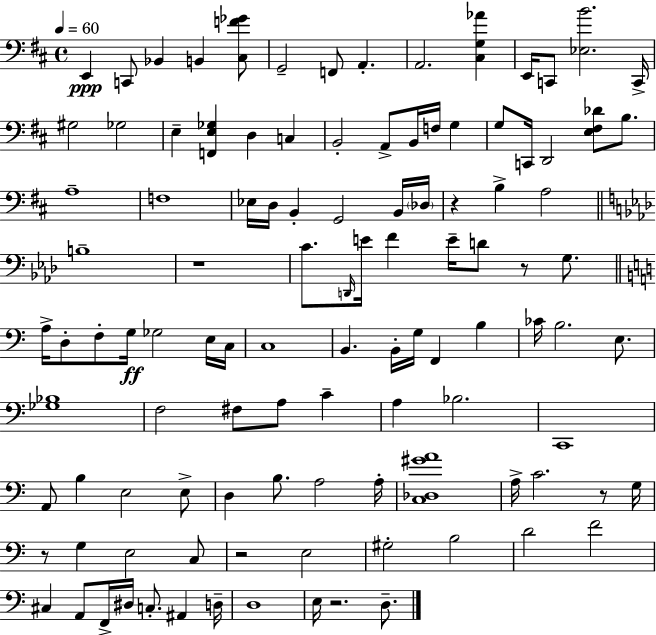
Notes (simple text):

E2/q C2/e Bb2/q B2/q [C#3,F4,Gb4]/e G2/h F2/e A2/q. A2/h. [C#3,G3,Ab4]/q E2/s C2/e [Eb3,B4]/h. C2/s G#3/h Gb3/h E3/q [F2,E3,Gb3]/q D3/q C3/q B2/h A2/e B2/s F3/s G3/q G3/e C2/s D2/h [E3,F#3,Db4]/e B3/e. A3/w F3/w Eb3/s D3/s B2/q G2/h B2/s Db3/s R/q B3/q A3/h B3/w R/w C4/e. {D2/s} E4/s F4/q E4/s D4/e R/e G3/e. A3/s D3/e F3/e G3/s Gb3/h E3/s C3/s C3/w B2/q. B2/s G3/s F2/q B3/q Cb4/s B3/h. E3/e. [Gb3,Bb3]/w F3/h F#3/e A3/e C4/q A3/q Bb3/h. C2/w A2/e B3/q E3/h E3/e D3/q B3/e. A3/h A3/s [C3,Db3,G#4,A4]/w A3/s C4/h. R/e G3/s R/e G3/q E3/h C3/e R/h E3/h G#3/h B3/h D4/h F4/h C#3/q A2/e F2/s D#3/s C3/e. A#2/q D3/s D3/w E3/s R/h. D3/e.